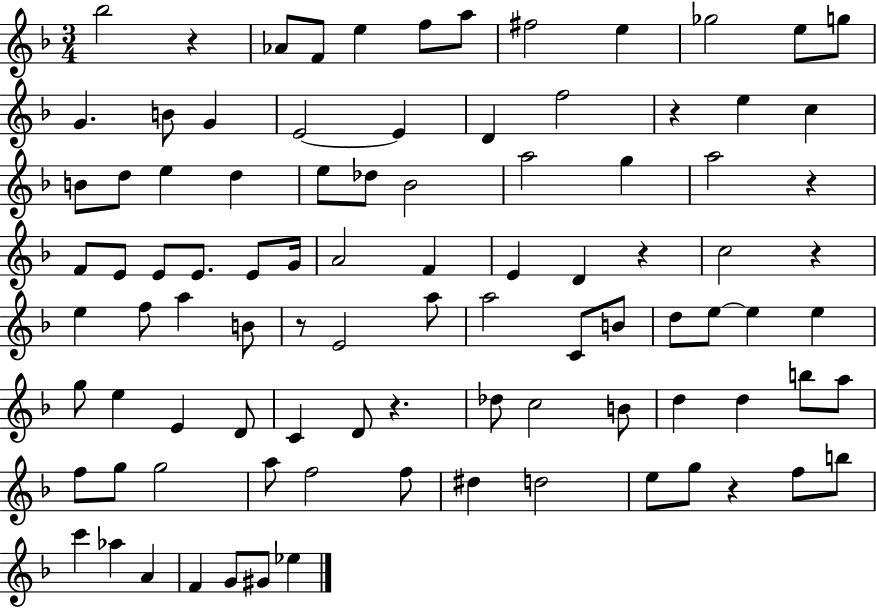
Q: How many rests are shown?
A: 8